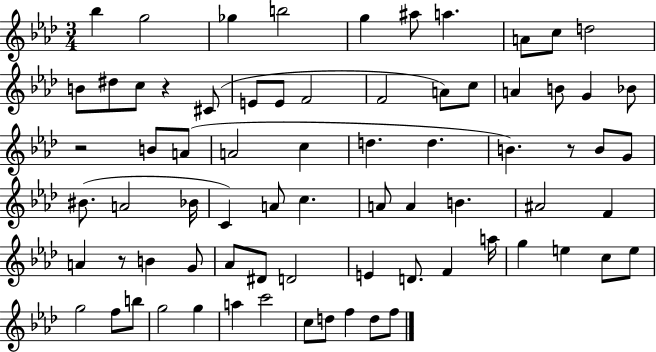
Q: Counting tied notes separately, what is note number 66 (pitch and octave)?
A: C5